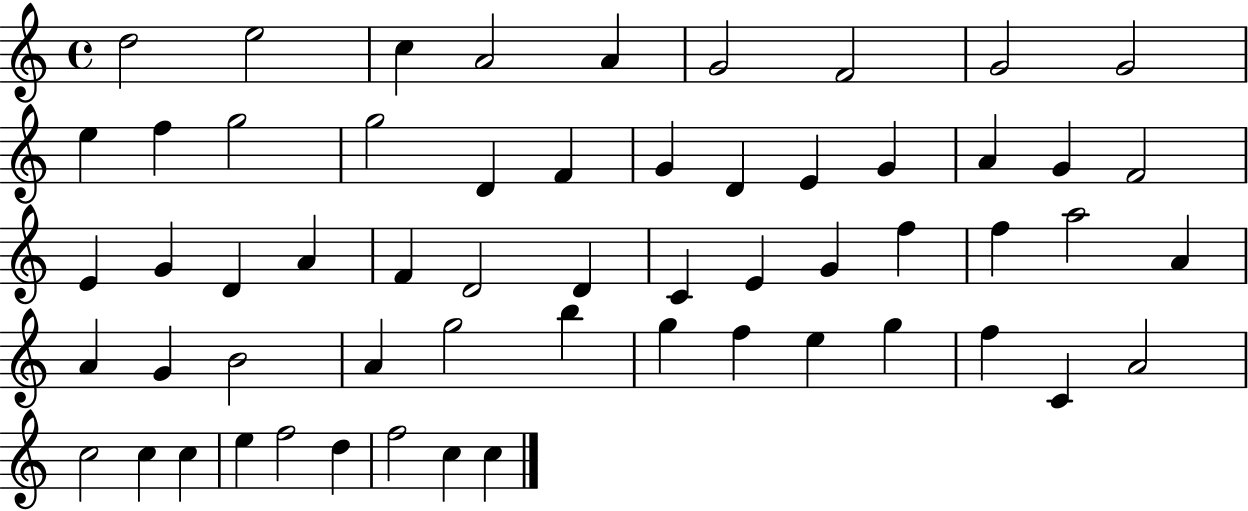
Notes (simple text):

D5/h E5/h C5/q A4/h A4/q G4/h F4/h G4/h G4/h E5/q F5/q G5/h G5/h D4/q F4/q G4/q D4/q E4/q G4/q A4/q G4/q F4/h E4/q G4/q D4/q A4/q F4/q D4/h D4/q C4/q E4/q G4/q F5/q F5/q A5/h A4/q A4/q G4/q B4/h A4/q G5/h B5/q G5/q F5/q E5/q G5/q F5/q C4/q A4/h C5/h C5/q C5/q E5/q F5/h D5/q F5/h C5/q C5/q